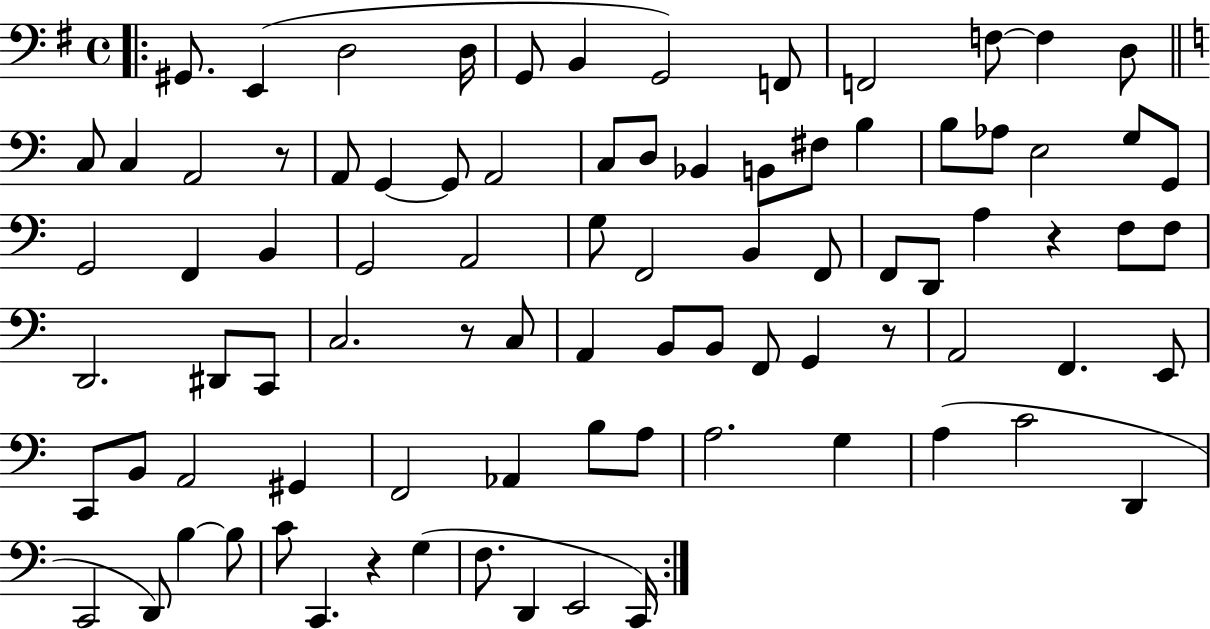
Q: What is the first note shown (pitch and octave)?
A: G#2